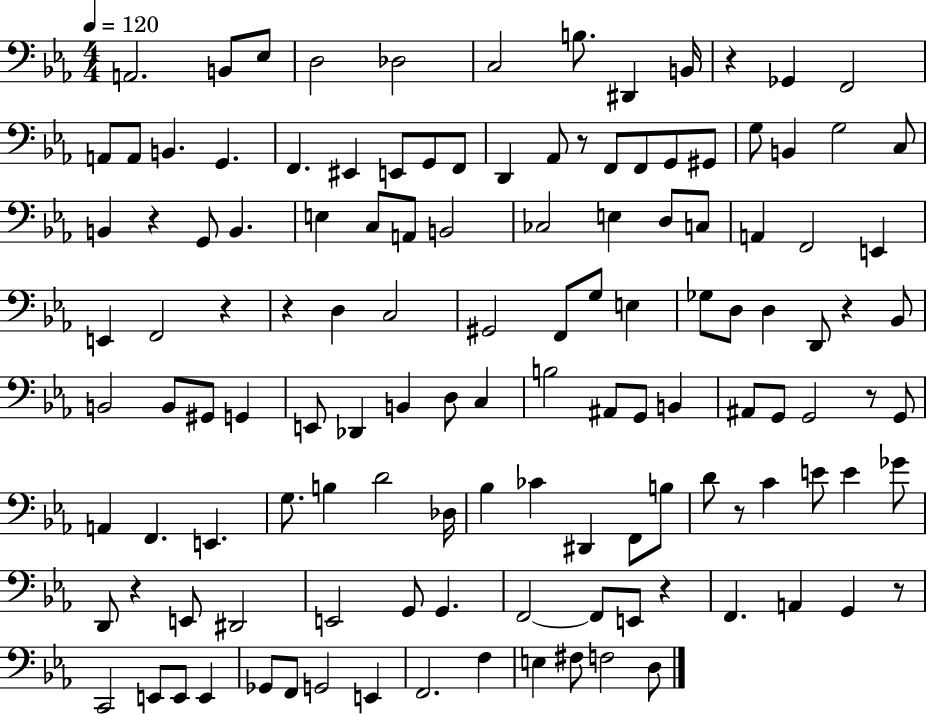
{
  \clef bass
  \numericTimeSignature
  \time 4/4
  \key ees \major
  \tempo 4 = 120
  a,2. b,8 ees8 | d2 des2 | c2 b8. dis,4 b,16 | r4 ges,4 f,2 | \break a,8 a,8 b,4. g,4. | f,4. eis,4 e,8 g,8 f,8 | d,4 aes,8 r8 f,8 f,8 g,8 gis,8 | g8 b,4 g2 c8 | \break b,4 r4 g,8 b,4. | e4 c8 a,8 b,2 | ces2 e4 d8 c8 | a,4 f,2 e,4 | \break e,4 f,2 r4 | r4 d4 c2 | gis,2 f,8 g8 e4 | ges8 d8 d4 d,8 r4 bes,8 | \break b,2 b,8 gis,8 g,4 | e,8 des,4 b,4 d8 c4 | b2 ais,8 g,8 b,4 | ais,8 g,8 g,2 r8 g,8 | \break a,4 f,4. e,4. | g8. b4 d'2 des16 | bes4 ces'4 dis,4 f,8 b8 | d'8 r8 c'4 e'8 e'4 ges'8 | \break d,8 r4 e,8 dis,2 | e,2 g,8 g,4. | f,2~ f,8 e,8 r4 | f,4. a,4 g,4 r8 | \break c,2 e,8 e,8 e,4 | ges,8 f,8 g,2 e,4 | f,2. f4 | e4 fis8 f2 d8 | \break \bar "|."
}